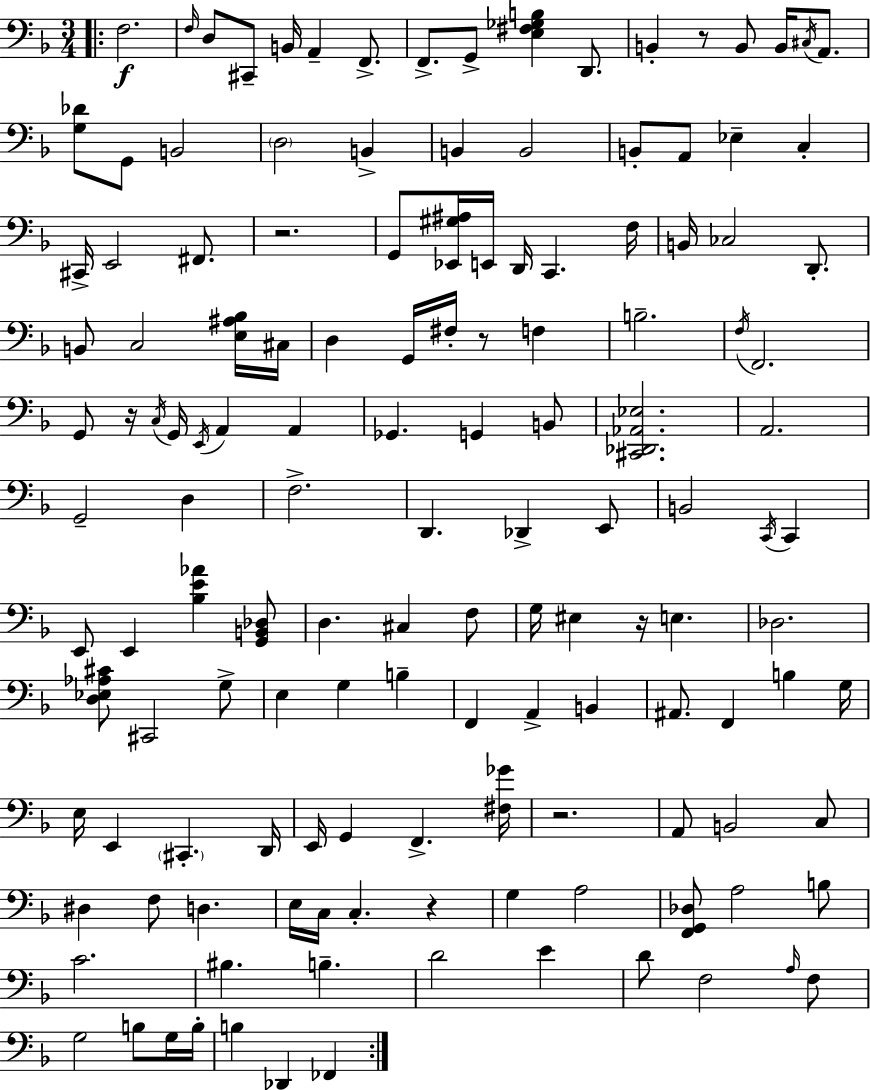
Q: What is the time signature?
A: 3/4